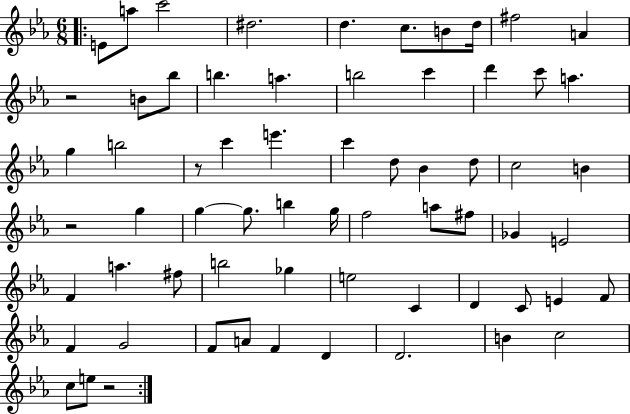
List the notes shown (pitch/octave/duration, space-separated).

E4/e A5/e C6/h D#5/h. D5/q. C5/e. B4/e D5/s F#5/h A4/q R/h B4/e Bb5/e B5/q. A5/q. B5/h C6/q D6/q C6/e A5/q. G5/q B5/h R/e C6/q E6/q. C6/q D5/e Bb4/q D5/e C5/h B4/q R/h G5/q G5/q G5/e. B5/q G5/s F5/h A5/e F#5/e Gb4/q E4/h F4/q A5/q. F#5/e B5/h Gb5/q E5/h C4/q D4/q C4/e E4/q F4/e F4/q G4/h F4/e A4/e F4/q D4/q D4/h. B4/q C5/h C5/e E5/e R/h